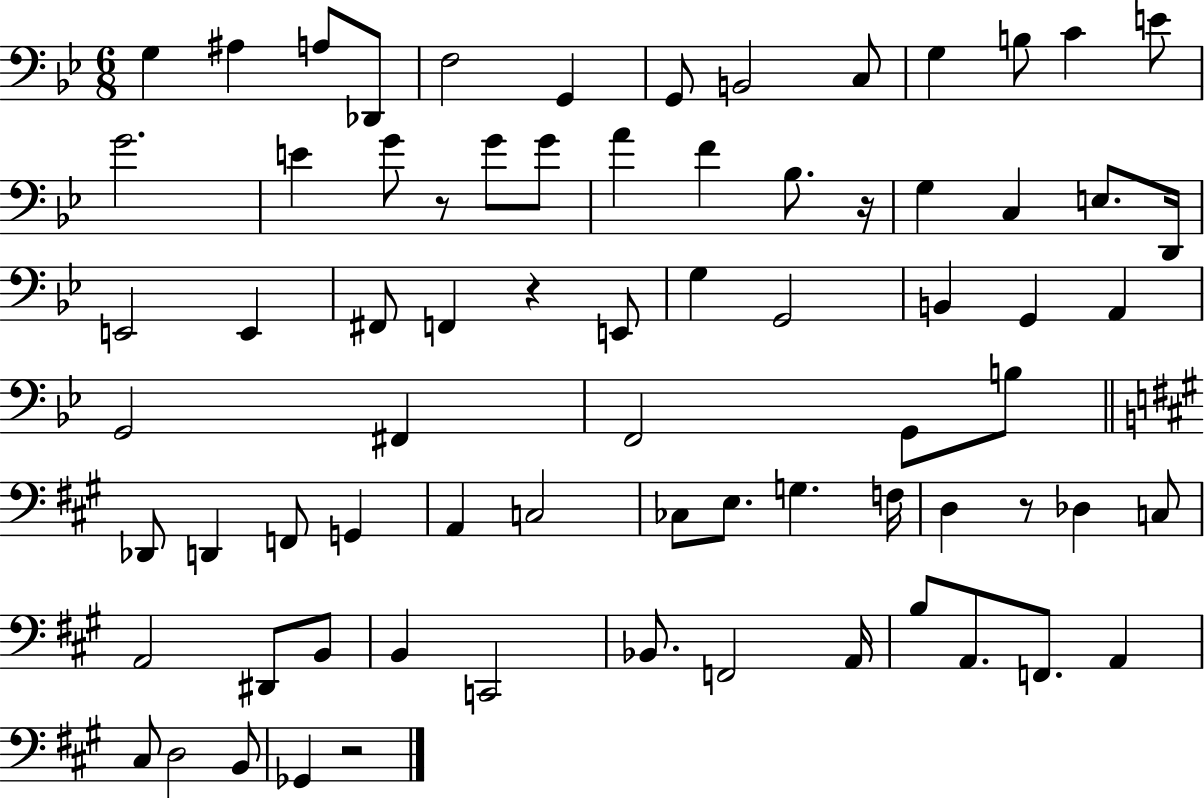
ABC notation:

X:1
T:
M:6/8
L:1/8
K:Bb clef=bass
G,2 ^A,2 =A, _D,, | F,4 G,,2 | G,, =B,,4 C, | G,2 =B, C2 =E |
G6 | =E2 G z G G | A2 F2 B,3/2 z/2 | G,2 C,2 =E,3/2 D,,/2 |
=E,,4 =E,,2 | ^F,, =F,,2 z2 =E,, | G,2 G,,4 | =B,,2 G,,2 A,,2 |
G,,4 ^F,,2 | F,,4 G,, =B, ||
K:A clef=bass
_D,, =D,,2 =F,, =G,,2 | A,,2 =C,4 | _C, E,3/2 =G,3 =F,/2 | D,2 z _D,2 =C, |
A,,4 ^D,, B,, | B,,2 =C,,4 | _B,,3/2 =F,,4 A,,/2 | B, A,,3/2 =F,,3/2 A,,2 |
C, D,4 B,, | _G,,2 z4 |]